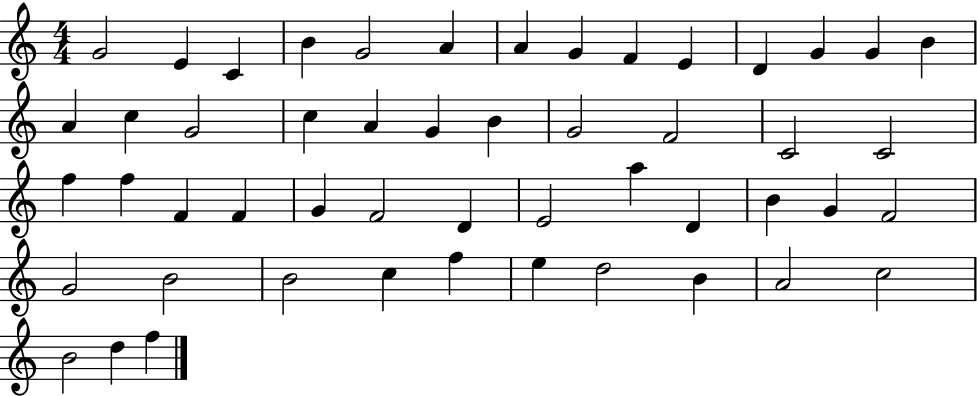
G4/h E4/q C4/q B4/q G4/h A4/q A4/q G4/q F4/q E4/q D4/q G4/q G4/q B4/q A4/q C5/q G4/h C5/q A4/q G4/q B4/q G4/h F4/h C4/h C4/h F5/q F5/q F4/q F4/q G4/q F4/h D4/q E4/h A5/q D4/q B4/q G4/q F4/h G4/h B4/h B4/h C5/q F5/q E5/q D5/h B4/q A4/h C5/h B4/h D5/q F5/q